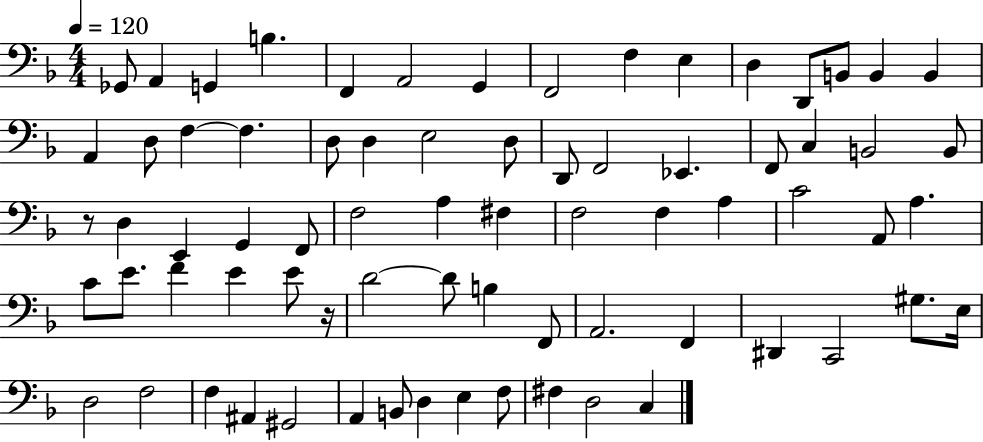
X:1
T:
M:4/4
L:1/8
Q:1/4=120
K:F clef=bass
_G,, A,,2 =G,,2 =B,3 | F,,2 A,,4 G,,2 | F,,4 F,2 E,2 | D,2 D,, =B,, =B,,2 =B,,2 |
A,,2 D, F,2- F,3 | D, D,2 E,4 D, | D,, F,,4 _E,,3 | F,, C,2 =B,,4 =B,, |
z D,2 E,,2 G,,2 F,, | F,4 A,2 ^F,2 | F,4 F,2 A,2 | C4 A,, A,3 |
C E3/2 F2 E2 E z/2 | D4- D =B,2 F,, | A,,6 F,,2 | ^D,,2 C,,4 ^G,3/2 E,/2 |
D,4 F,4 | F,2 ^A,,2 ^G,,4 | A,,2 =B,, D,2 E,2 F, | ^F,2 D,4 C,2 |]